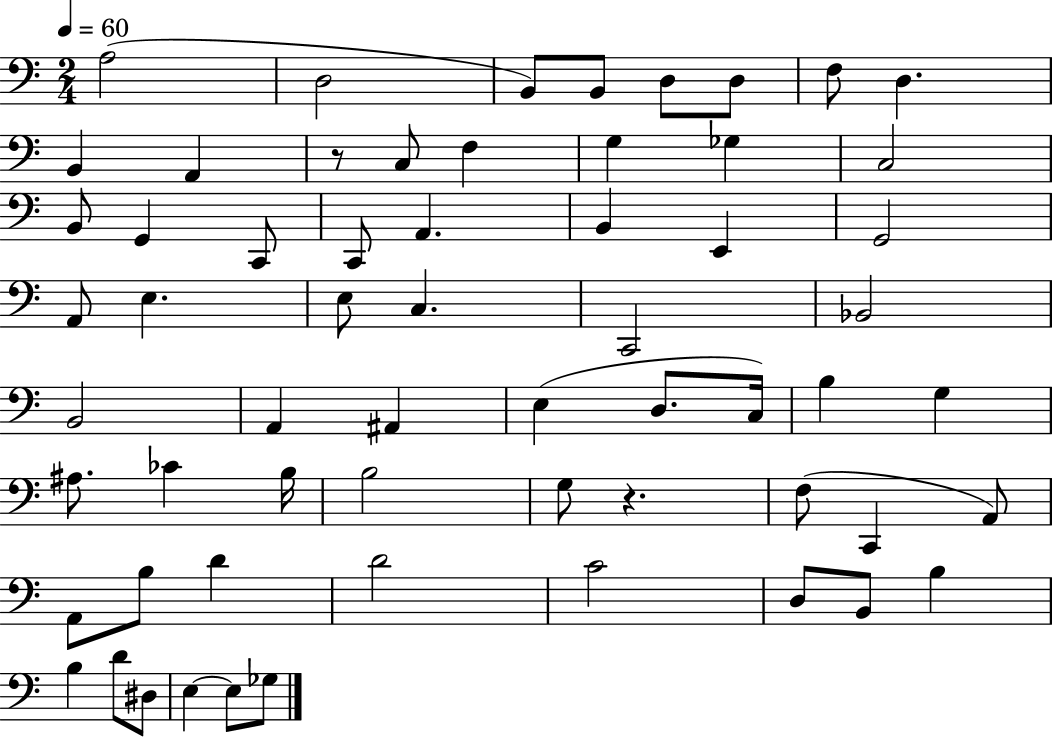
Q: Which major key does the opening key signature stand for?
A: C major